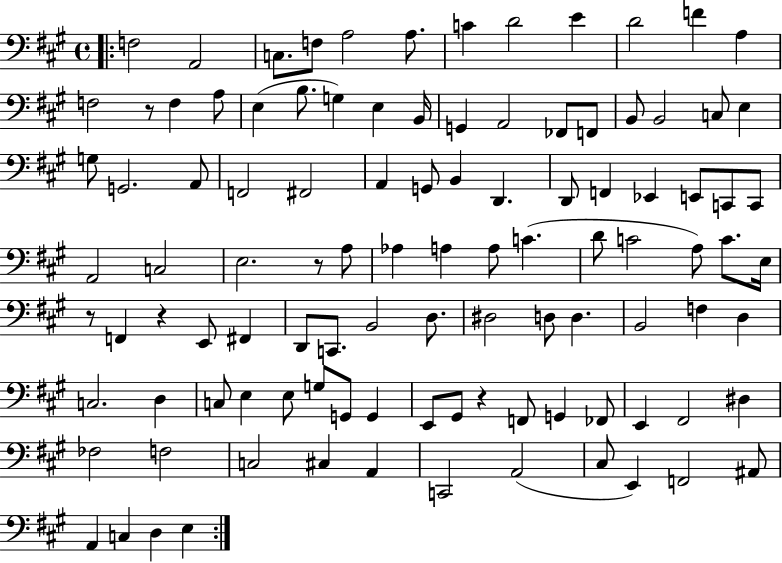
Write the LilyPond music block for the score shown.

{
  \clef bass
  \time 4/4
  \defaultTimeSignature
  \key a \major
  \repeat volta 2 { \bar ".|:" f2 a,2 | c8. f8 a2 a8. | c'4 d'2 e'4 | d'2 f'4 a4 | \break f2 r8 f4 a8 | e4( b8. g4) e4 b,16 | g,4 a,2 fes,8 f,8 | b,8 b,2 c8 e4 | \break g8 g,2. a,8 | f,2 fis,2 | a,4 g,8 b,4 d,4. | d,8 f,4 ees,4 e,8 c,8 c,8 | \break a,2 c2 | e2. r8 a8 | aes4 a4 a8 c'4.( | d'8 c'2 a8) c'8. e16 | \break r8 f,4 r4 e,8 fis,4 | d,8 c,8. b,2 d8. | dis2 d8 d4. | b,2 f4 d4 | \break c2. d4 | c8 e4 e8 g8 g,8 g,4 | e,8 gis,8 r4 f,8 g,4 fes,8 | e,4 fis,2 dis4 | \break fes2 f2 | c2 cis4 a,4 | c,2 a,2( | cis8 e,4) f,2 ais,8 | \break a,4 c4 d4 e4 | }
}